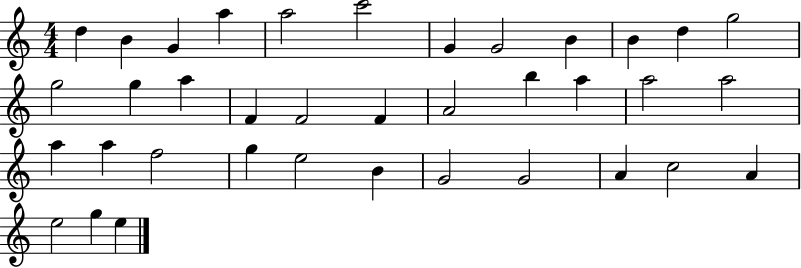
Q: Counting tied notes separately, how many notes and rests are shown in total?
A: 37